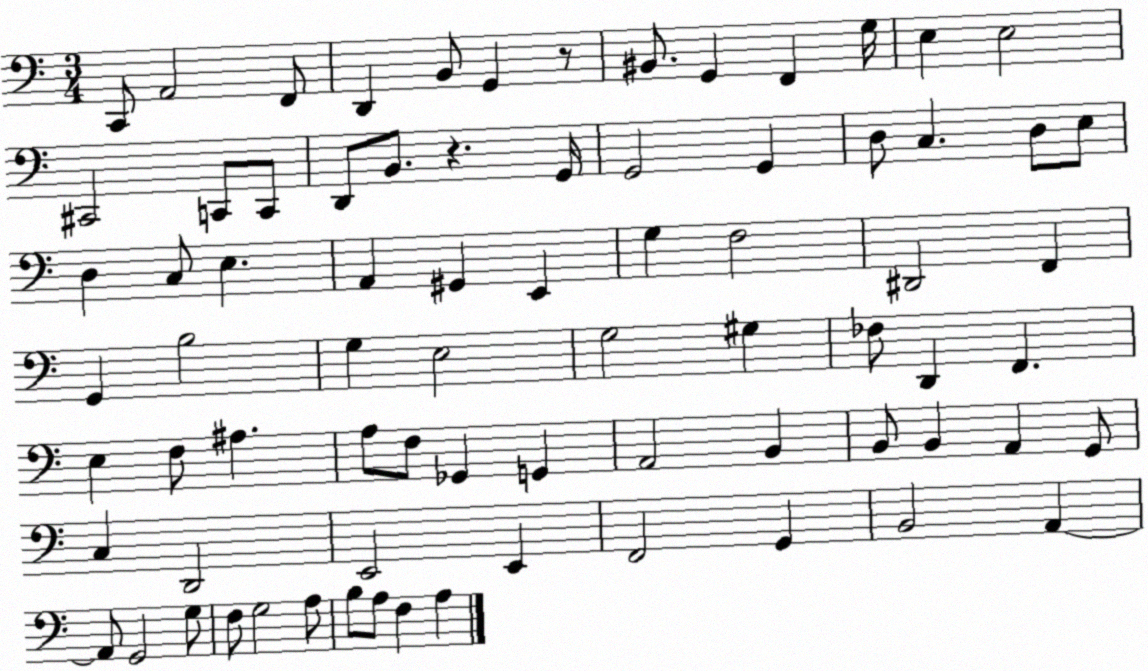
X:1
T:
M:3/4
L:1/8
K:C clef=bass
C,, A,,4 F,, | D,,2 B,, G,,2 z | ^B,,3/2 G,,2 F,,2 G,/2 | E,2 E,4 |
^C,,4 =C,, =C,, | D,, B,,3/2 z3 G,,/2 | G,,4 G,,2 | D, C,3 D, E, |
D,2 C, E,3 | A,,2 ^G,,2 E,,2 | G,2 F,4 | ^D,,4 F,,2 |
G,,2 B,4 | G,2 E,4 | G,4 ^G,2 | _F, D,,2 =F,,3 |
E,2 F, ^A,3 | A, F, _G,,2 =G,,2 | A,,4 B,,2 | B,, B,,2 A,,2 G,, |
C,2 D,,4 | E,,4 E,,2 | F,,4 G,,2 | B,,4 A,,2- |
A,, G,,4 G, | F, G,4 A, | B, A, F,2 A,2 |]